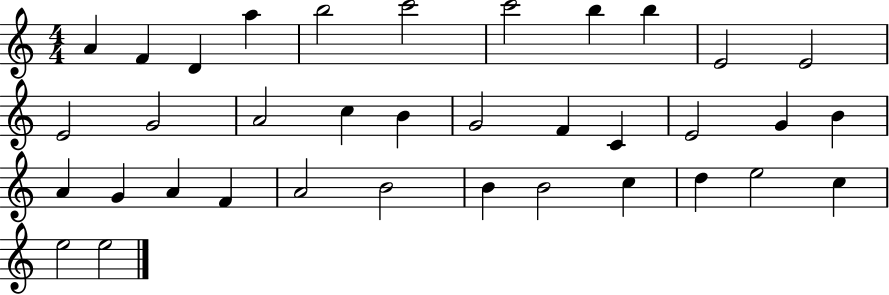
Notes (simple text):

A4/q F4/q D4/q A5/q B5/h C6/h C6/h B5/q B5/q E4/h E4/h E4/h G4/h A4/h C5/q B4/q G4/h F4/q C4/q E4/h G4/q B4/q A4/q G4/q A4/q F4/q A4/h B4/h B4/q B4/h C5/q D5/q E5/h C5/q E5/h E5/h